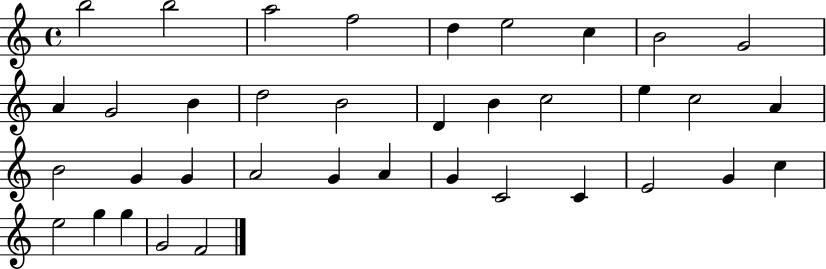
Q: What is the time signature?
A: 4/4